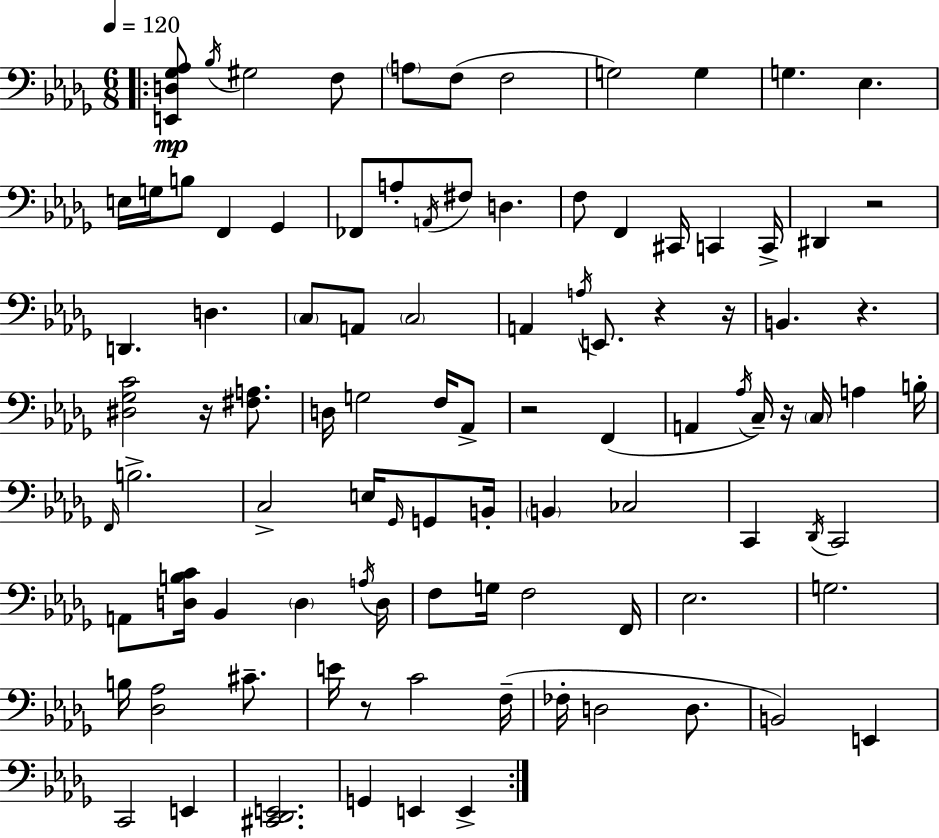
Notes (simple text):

[E2,D3,Gb3,Ab3]/e {Bb3/s} G#3/h F3/e A3/e F3/e F3/h G3/h G3/q G3/q. Eb3/q. E3/s G3/s B3/e F2/q Gb2/q Fb2/e A3/e {A2/s} F#3/e D3/q. F3/e F2/q C#2/s C2/q C2/s D#2/q R/h D2/q. D3/q. C3/e A2/e C3/h A2/q {A3/s} E2/e. R/q R/s B2/q. R/q. [D#3,Gb3,C4]/h R/s [F#3,A3]/e. D3/s G3/h F3/s Ab2/e R/h F2/q A2/q {Ab3/s} C3/s R/s C3/s A3/q B3/s {F2/s} B3/h. C3/h E3/s {Gb2/s} G2/e B2/s B2/q Cb3/h C2/q {Db2/s} C2/h A2/e [D3,B3,C4]/s Bb2/q D3/q {A3/s} D3/s F3/e G3/s F3/h F2/s Eb3/h. G3/h. B3/s [Db3,Ab3]/h C#4/e. E4/s R/e C4/h F3/s Fb3/s D3/h D3/e. B2/h E2/q C2/h E2/q [C#2,Db2,E2]/h. G2/q E2/q E2/q